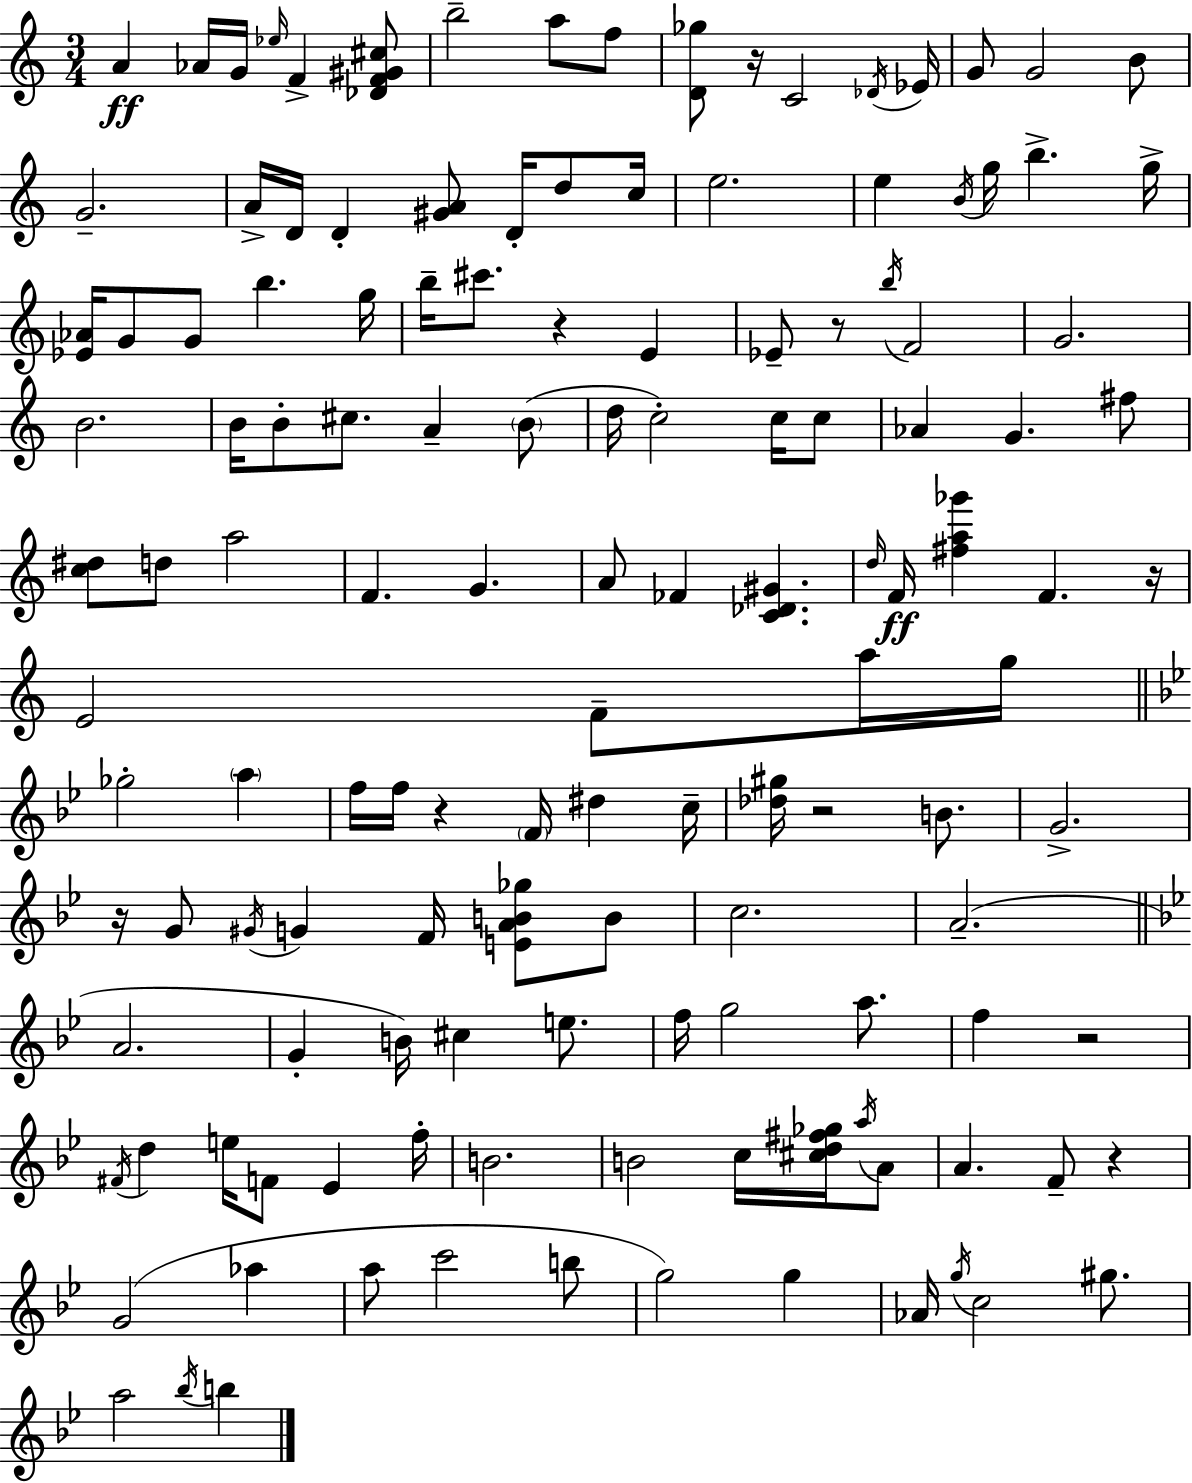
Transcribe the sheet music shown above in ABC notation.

X:1
T:
M:3/4
L:1/8
K:Am
!ff!A2 _A/2 G/2 {_e/2} !accent!F2 [_DF^G^c] | !tenuto!b4 a f | [D_g] z/2 C4 {/_D/2} _E/2 | G G4 B |
!tenuto!G6 | !accent!A/2 D/2 .D2 [^GA] .D/2 d c/2 | e6 | e2 {/B/2} g/2 !accent!b3 !accent!g/2 |
[_E_A]/2 G G b3 g/2 | !tenuto!b/2 ^c'3/2 z2 E2 | !tenuto!_E z {/b/2} F4 | G6 |
B6 | B/2 .B ^c3/2 !tenuto!A2 (B | d/2 .c4) c/2 c | _A2 G3 ^f |
[c^d] =d a4 | F3 G3 | A _F2 [C_D^G]3 | {d/2} !ff!F/2 [^fa_g']2 =F3 z/2 |
E4 !tenuto!F a/2 g/2 ||
K:Bb
._g4 a2 | f/2 f/2 z2 F/2 ^d2 !tenuto!c/2 | [_d^g]/2 z4 =B3/2 | !accent!G6 |
z/2 G {/^G/2} =G2 F/2 [=EA=B_g] =B | c6 | (!tenuto!A6 ||
K:Bb
A6 | .G2 =B/2) ^c2 =e3/2 | f/2 g4 a3/2 | f2 z4 |
{/^F/2} d2 =e/2 =F _E2 .=f/2 | =B6 | =B4 c/2 [^cd^f_g]/2 {/a/2} A | A3 !tenuto!F z2 |
(G4 _a2 | a c'4 =b | g4) g2 | _A/2 {/g/2} c4 ^g3/2 |
a4 {/b/2} =b2 |]